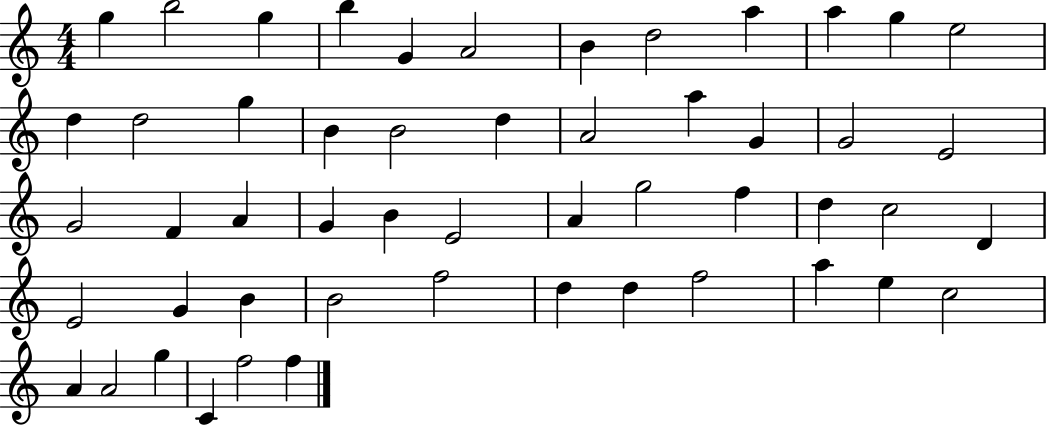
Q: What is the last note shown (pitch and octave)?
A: F5